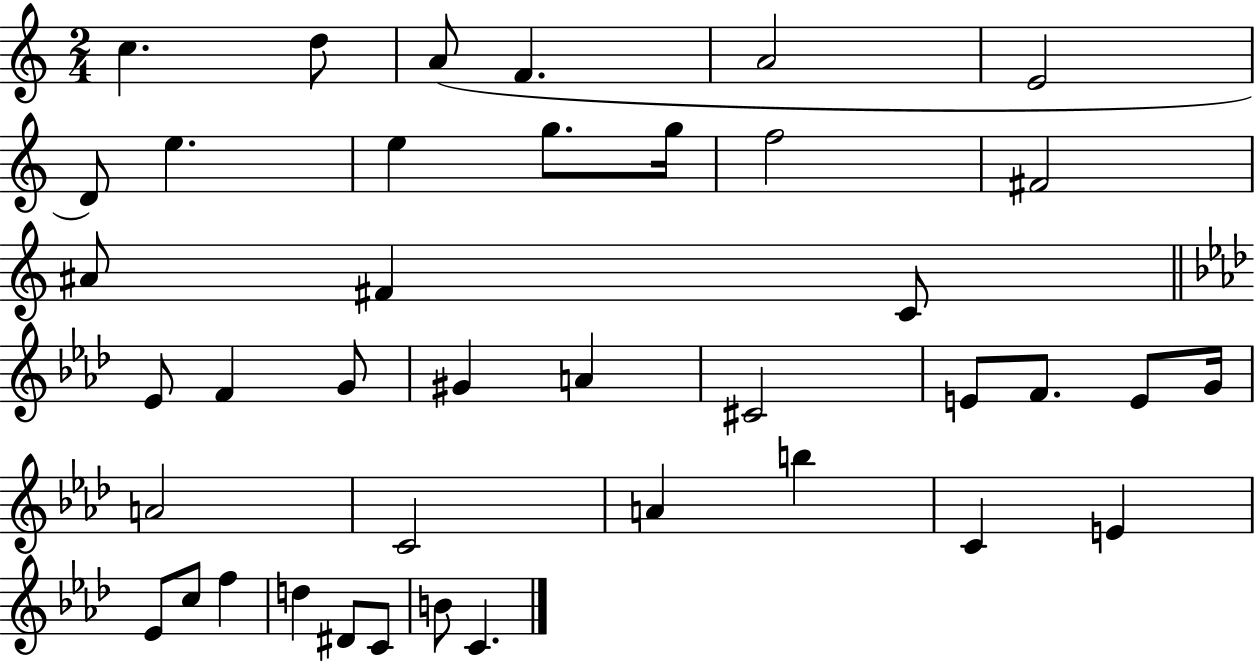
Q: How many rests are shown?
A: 0